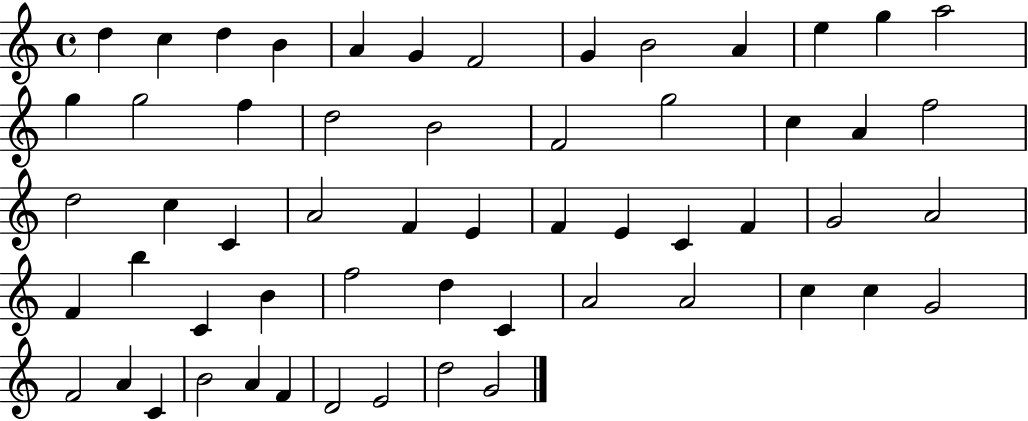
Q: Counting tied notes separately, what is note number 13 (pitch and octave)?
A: A5